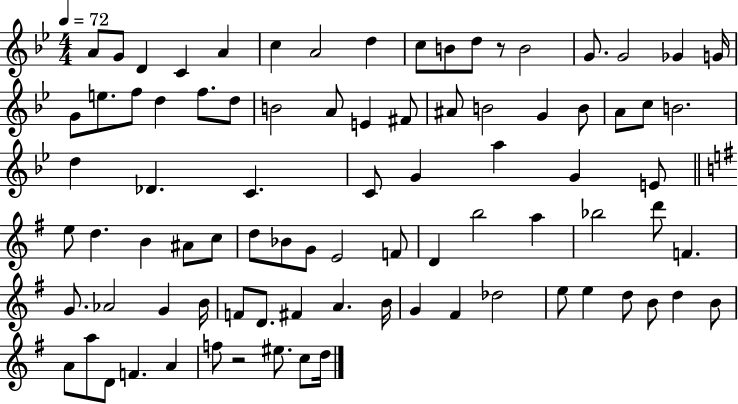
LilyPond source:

{
  \clef treble
  \numericTimeSignature
  \time 4/4
  \key bes \major
  \tempo 4 = 72
  a'8 g'8 d'4 c'4 a'4 | c''4 a'2 d''4 | c''8 b'8 d''8 r8 b'2 | g'8. g'2 ges'4 g'16 | \break g'8 e''8. f''8 d''4 f''8. d''8 | b'2 a'8 e'4 fis'8 | ais'8 b'2 g'4 b'8 | a'8 c''8 b'2. | \break d''4 des'4. c'4. | c'8 g'4 a''4 g'4 e'8 | \bar "||" \break \key e \minor e''8 d''4. b'4 ais'8 c''8 | d''8 bes'8 g'8 e'2 f'8 | d'4 b''2 a''4 | bes''2 d'''8 f'4. | \break g'8. aes'2 g'4 b'16 | f'8 d'8. fis'4 a'4. b'16 | g'4 fis'4 des''2 | e''8 e''4 d''8 b'8 d''4 b'8 | \break a'8 a''8 d'8 f'4. a'4 | f''8 r2 eis''8. c''8 d''16 | \bar "|."
}